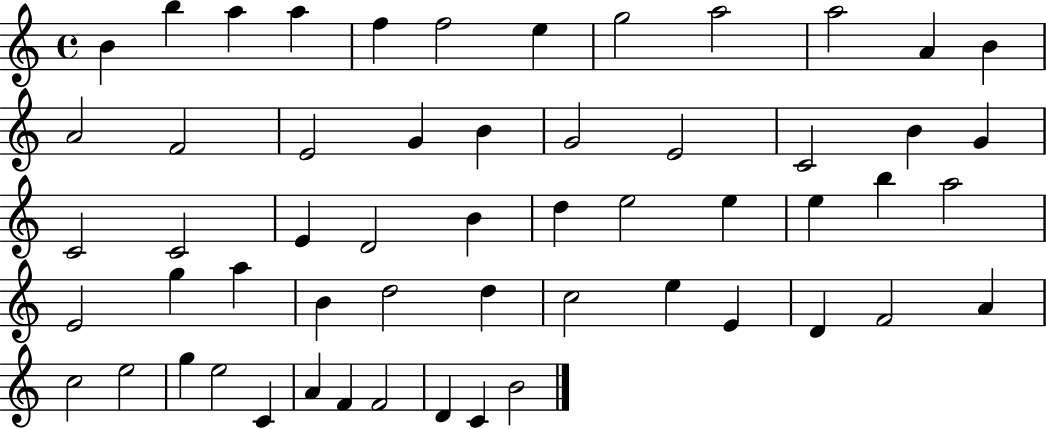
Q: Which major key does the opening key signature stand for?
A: C major